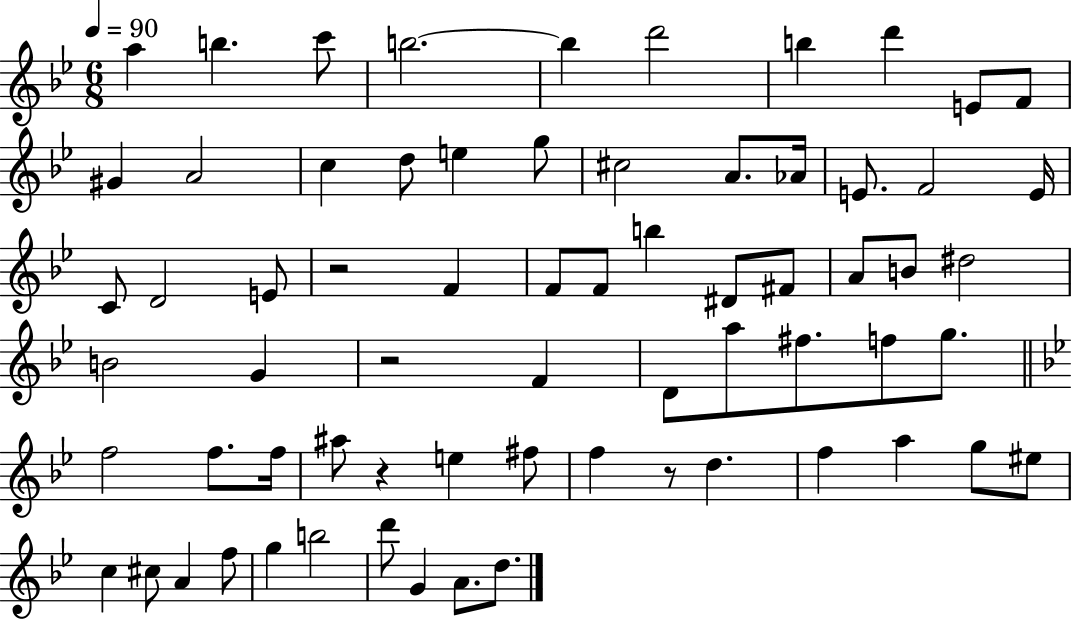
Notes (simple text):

A5/q B5/q. C6/e B5/h. B5/q D6/h B5/q D6/q E4/e F4/e G#4/q A4/h C5/q D5/e E5/q G5/e C#5/h A4/e. Ab4/s E4/e. F4/h E4/s C4/e D4/h E4/e R/h F4/q F4/e F4/e B5/q D#4/e F#4/e A4/e B4/e D#5/h B4/h G4/q R/h F4/q D4/e A5/e F#5/e. F5/e G5/e. F5/h F5/e. F5/s A#5/e R/q E5/q F#5/e F5/q R/e D5/q. F5/q A5/q G5/e E#5/e C5/q C#5/e A4/q F5/e G5/q B5/h D6/e G4/q A4/e. D5/e.